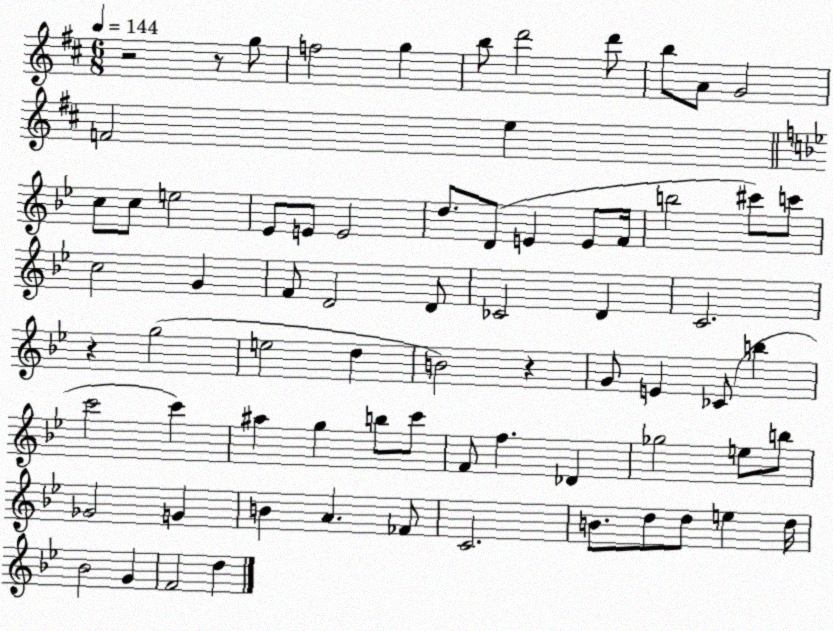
X:1
T:
M:6/8
L:1/8
Q:1/4=144
K:D
z4 z g | =f4 g2 | b d'4 d' | b A G4 |
=F4 e2 ||
K:Bb
c c =e4 | E =E =E4 | d3/2 (D =E2 =E F/2 | =b4 ^c') =c' |
c4 G2 | F D4 D | _C4 D2 | C6 |
z2 (g4 | =e4 d2 | =B4) z2 | G =E2 (_C =b2 |
c'4 c'2) | ^a2 g2 =b c' | F f3 _D2 | _g4 =e =b |
_G4 =G2 | =B2 A3 _F | C6 | =B3/2 d d =e2 d/2 |
B4 G2 | F4 d2 |]